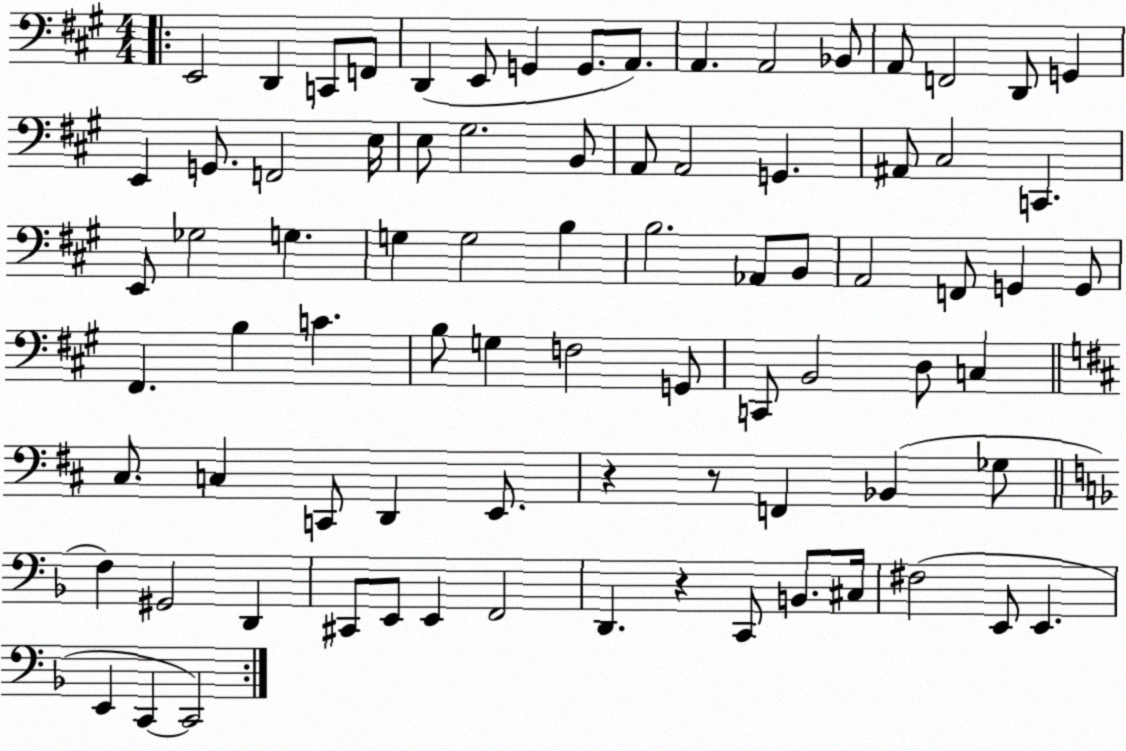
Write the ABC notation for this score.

X:1
T:
M:4/4
L:1/8
K:A clef=bass
|: E,,4 D,,2 =C,, =F,, | (D,,2 E,, =G,,2 =G,,3/2 A,,3/2) | A,,3 A,,4 _B,, | A,, =F,,4 D,, =G,,2 |
E,,2 =G,,3/2 =F,,4 E,/2 | E, G,6 B,, | A,, A,,4 =G,,3 | ^A,, C,4 =C,,3 |
E,, _G,4 =G,3 | =G,2 =G,4 B,2 | B,6 _A,, B,, | A,,4 =F,, =G,,2 =G,, |
F,,3 B,2 =C3 | B, =G,2 =F,4 =G,, | =C,, B,,4 D, =C,2 ||
K:Bm clef=bass
C,3/2 =C,2 =C,, D,,2 E,,3/2 | z2 z =F,,2 (_B,,2 _G, ||
K:F clef=bass
F,2) ^G,,4 D,,2 | ^C,, E,, E,,2 F,,4 | D,,3 z2 C,, =B,,3/2 ^C,/2 | (^F,4 E,, E,,3 |
E,,2 C,,2- C,,4) :|